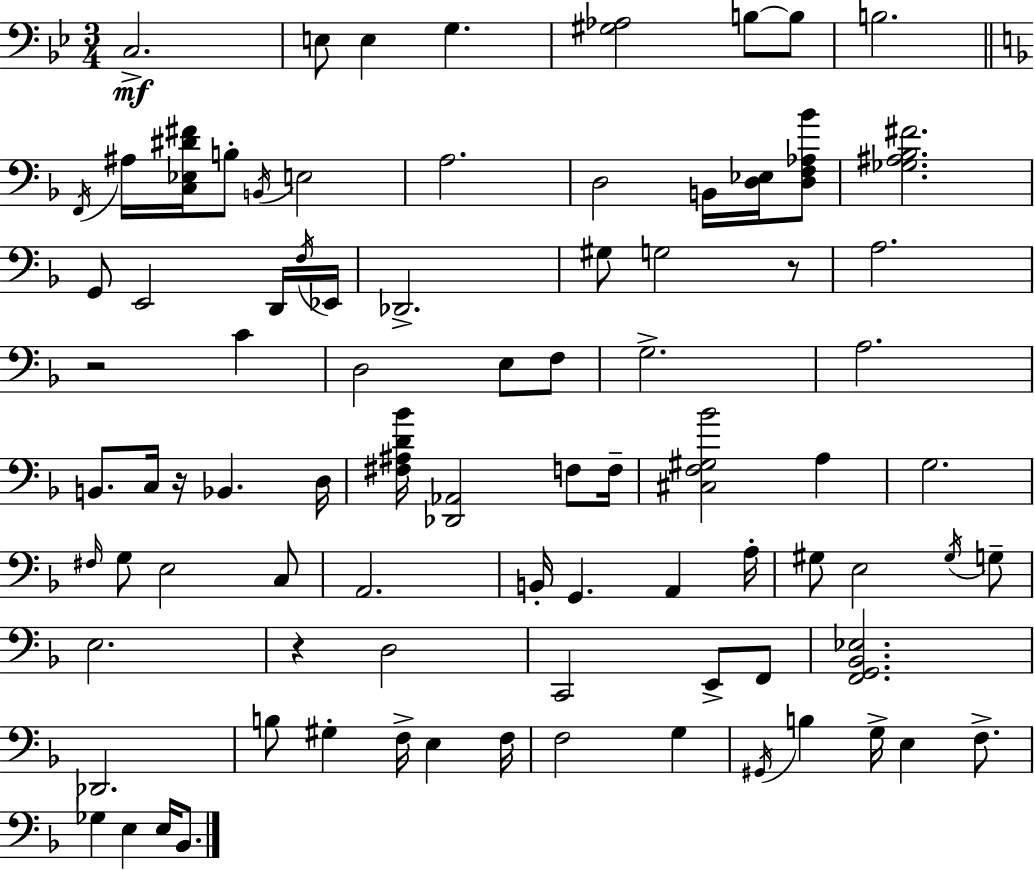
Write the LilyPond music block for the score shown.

{
  \clef bass
  \numericTimeSignature
  \time 3/4
  \key bes \major
  c2.->\mf | e8 e4 g4. | <gis aes>2 b8~ b8 | b2. | \break \bar "||" \break \key d \minor \acciaccatura { f,16 } ais16 <c ees dis' fis'>16 b8-. \acciaccatura { b,16 } e2 | a2. | d2 b,16 <d ees>16 <d f aes bes'>8 | <ges ais bes fis'>2. | \break g,8 e,2 d,16 \acciaccatura { f16 } ees,16 | des,2.-> | gis8 g2 r8 | a2. | \break r2 c'4 | d2 e8 f8 | g2.-> | a2. | \break b,8. c16 r16 bes,4. d16 | <fis ais d' bes'>16 <des, aes,>2 f8 f16-- | <cis f gis bes'>2 a4 | g2. | \break \grace { fis16 } g8 e2 c8 | a,2. | b,16-. g,4. a,4 a16-. | gis8 e2 \acciaccatura { gis16 } g8-- | \break e2. | r4 d2 | c,2 e,8-> f,8 | <f, g, bes, ees>2. | \break des,2. | b8 gis4-. f16-> e4 f16 | f2 g4 | \acciaccatura { gis,16 } b4 g16-> e4 f8.-> | \break ges4 e4 e16 bes,8. | \bar "|."
}